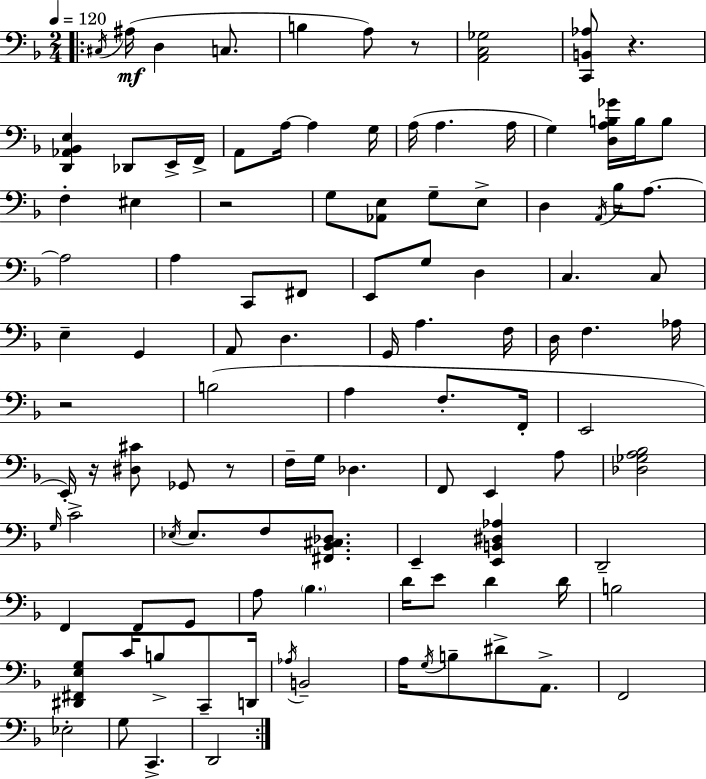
{C#3/s} A#3/s D3/q C3/e. B3/q A3/e R/e [A2,C3,Gb3]/h [C2,B2,Ab3]/e R/q. [D2,Ab2,Bb2,E3]/q Db2/e E2/s F2/s A2/e A3/s A3/q G3/s A3/s A3/q. A3/s G3/q [D3,A3,B3,Gb4]/s B3/s B3/e F3/q E#3/q R/h G3/e [Ab2,E3]/e G3/e E3/e D3/q {A2/s} Bb3/s A3/e. A3/h A3/q C2/e F#2/e E2/e G3/e D3/q C3/q. C3/e E3/q G2/q A2/e D3/q. G2/s A3/q. F3/s D3/s F3/q. Ab3/s R/h B3/h A3/q F3/e. F2/s E2/h E2/s R/s [D#3,C#4]/e Gb2/e R/e F3/s G3/s Db3/q. F2/e E2/q A3/e [Db3,Gb3,A3,Bb3]/h {G3/s} C4/h {Eb3/s} Eb3/e. F3/e [F#2,Bb2,C#3,Db3]/e. E2/q [E2,B2,D#3,Ab3]/q D2/h F2/q F2/e G2/e A3/e Bb3/q. D4/s E4/e D4/q D4/s B3/h [D#2,F#2,E3,G3]/e C4/s B3/e C2/e D2/s {Ab3/s} B2/h A3/s {G3/s} B3/e D#4/e A2/e. F2/h Eb3/h G3/e C2/q. D2/h